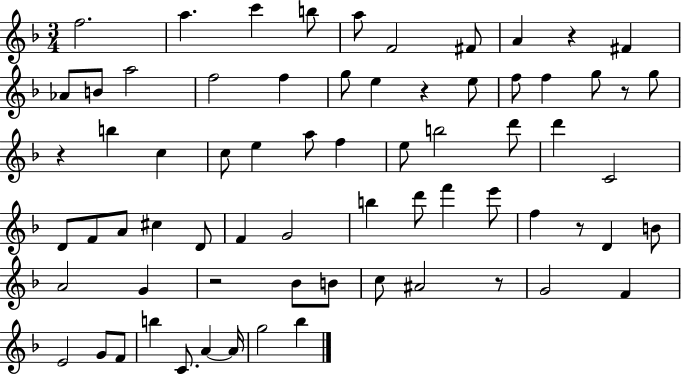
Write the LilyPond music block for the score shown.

{
  \clef treble
  \numericTimeSignature
  \time 3/4
  \key f \major
  f''2. | a''4. c'''4 b''8 | a''8 f'2 fis'8 | a'4 r4 fis'4 | \break aes'8 b'8 a''2 | f''2 f''4 | g''8 e''4 r4 e''8 | f''8 f''4 g''8 r8 g''8 | \break r4 b''4 c''4 | c''8 e''4 a''8 f''4 | e''8 b''2 d'''8 | d'''4 c'2 | \break d'8 f'8 a'8 cis''4 d'8 | f'4 g'2 | b''4 d'''8 f'''4 e'''8 | f''4 r8 d'4 b'8 | \break a'2 g'4 | r2 bes'8 b'8 | c''8 ais'2 r8 | g'2 f'4 | \break e'2 g'8 f'8 | b''4 c'8. a'4~ a'16 | g''2 bes''4 | \bar "|."
}